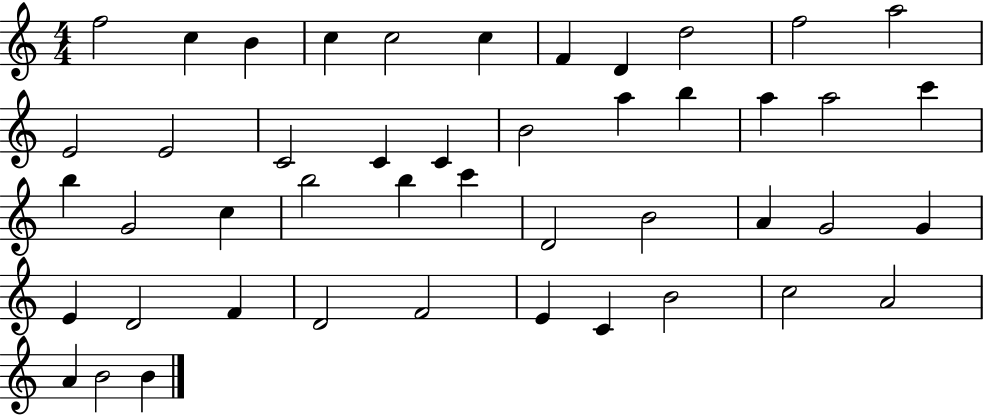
F5/h C5/q B4/q C5/q C5/h C5/q F4/q D4/q D5/h F5/h A5/h E4/h E4/h C4/h C4/q C4/q B4/h A5/q B5/q A5/q A5/h C6/q B5/q G4/h C5/q B5/h B5/q C6/q D4/h B4/h A4/q G4/h G4/q E4/q D4/h F4/q D4/h F4/h E4/q C4/q B4/h C5/h A4/h A4/q B4/h B4/q